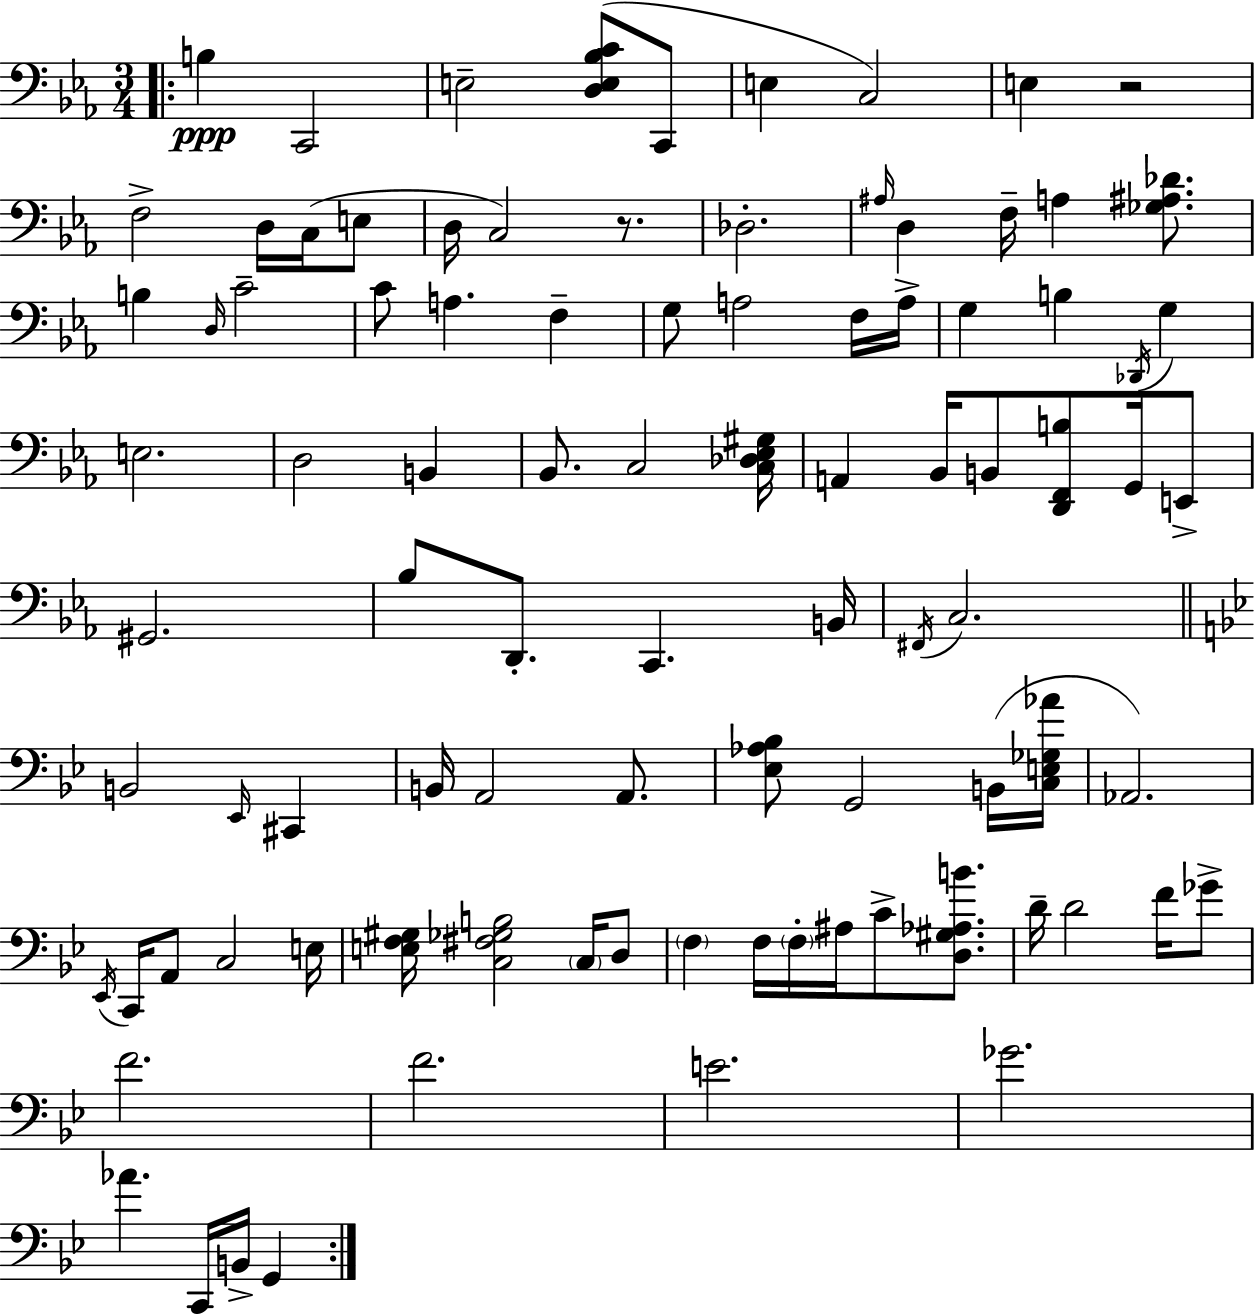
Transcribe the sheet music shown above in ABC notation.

X:1
T:
M:3/4
L:1/8
K:Eb clef=bass
|: !ppp!=B,2 C,,4 | !tenuto!=E,4 ([D,=E,B,C] C,, | =E,2 C,4) | =E,2 z4 |
!accent!F,4 D,/2 (C,/2 =E, | D,/2 C,4) z3/2 | ._D,6 | {^A,/2} D,2 !tenuto!F,/2 =A,2 [_G,^A,_D]3/2 |
=B,2 {D,/2} !tenuto!C4 | C =A,3 !tenuto!F,2 | G, =A,4 F,/2 !accent!=A,/2 | G,2 =B,2 {/_D,,/2} G,2 |
=E,6 | D,4 =B,,2 | B,,3/2 C,4 [C,_D,E,^G,]/2 | =A,,2 B,,/2 =B,, [D,,F,,=B,] G,,/2 !accent!=E,, |
^G,,6 | B, .D,,3/2 C,,3 =B,,/2 | {/^F,,/2} C,6 ||
K:Gm clef=bass
=B,,4 {E,,/2} ^C,,2 | =B,,/2 A,,4 A,,3/2 | [E,_A,B,] G,,4 (=B,,/2 [C,=E,_G,_A]/2 | _A,,6) |
{/E,,/2} C,,/2 A,, C,4 =E,/2 | [=E,F,^G,]/2 [C,^F,_G,=B,]4 C,/2 D, | F,2 F,/2 .F,/2 ^A,/2 !accent!C [D,^G,_A,=B]3/2 | !tenuto!D/2 D4 F/2 !accent!_G |
F6 | F6 | =E6 | _G6 |
_A3 C,,/2 !accent!=B,,/2 G,,2 :|